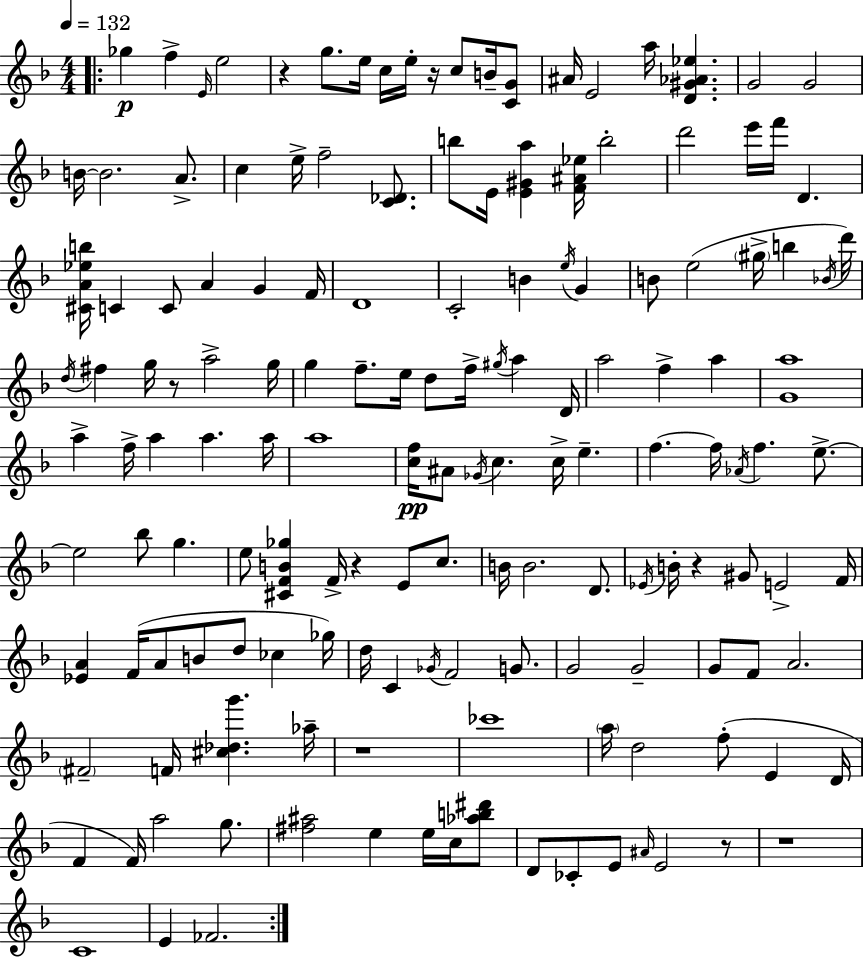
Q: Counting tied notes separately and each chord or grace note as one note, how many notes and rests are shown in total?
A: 152